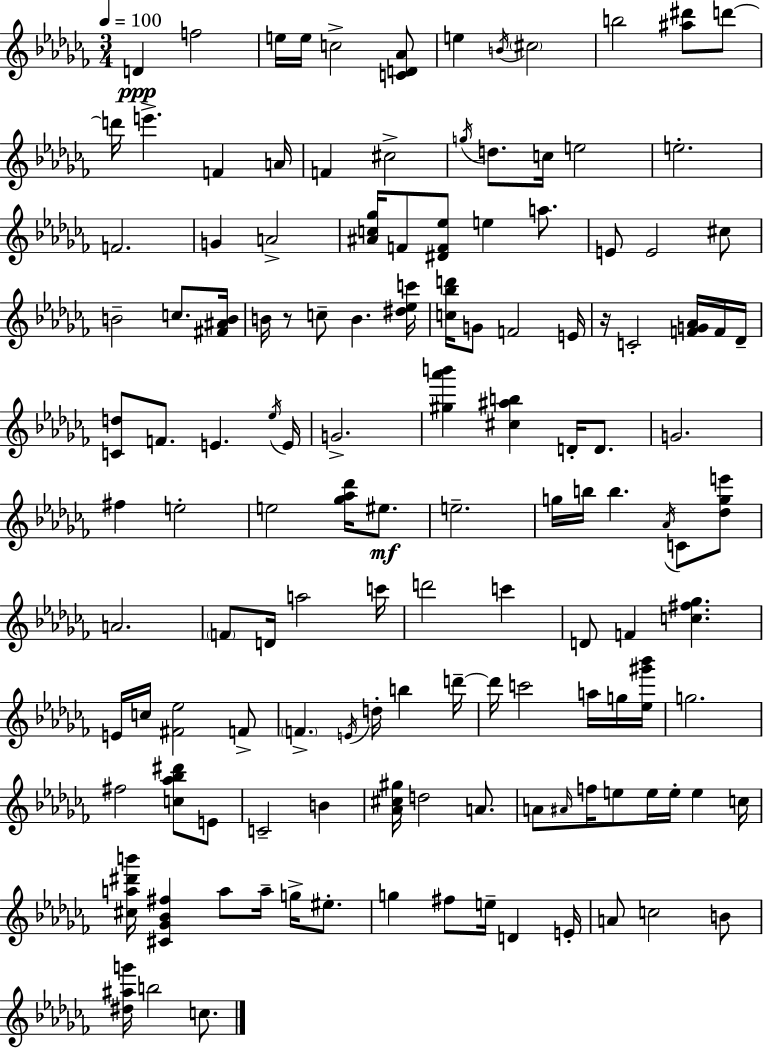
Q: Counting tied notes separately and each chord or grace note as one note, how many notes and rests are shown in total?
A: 132